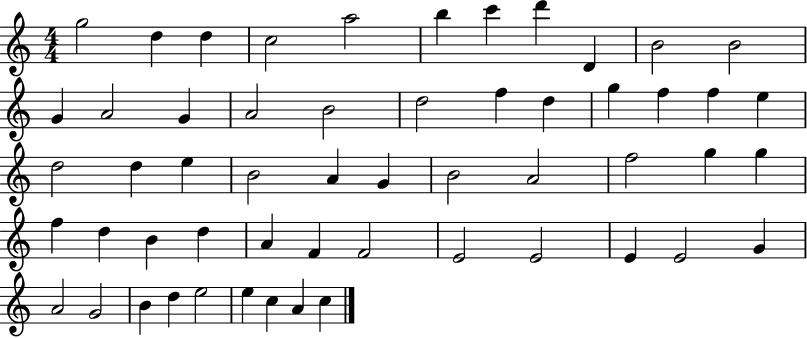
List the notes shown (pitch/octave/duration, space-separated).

G5/h D5/q D5/q C5/h A5/h B5/q C6/q D6/q D4/q B4/h B4/h G4/q A4/h G4/q A4/h B4/h D5/h F5/q D5/q G5/q F5/q F5/q E5/q D5/h D5/q E5/q B4/h A4/q G4/q B4/h A4/h F5/h G5/q G5/q F5/q D5/q B4/q D5/q A4/q F4/q F4/h E4/h E4/h E4/q E4/h G4/q A4/h G4/h B4/q D5/q E5/h E5/q C5/q A4/q C5/q